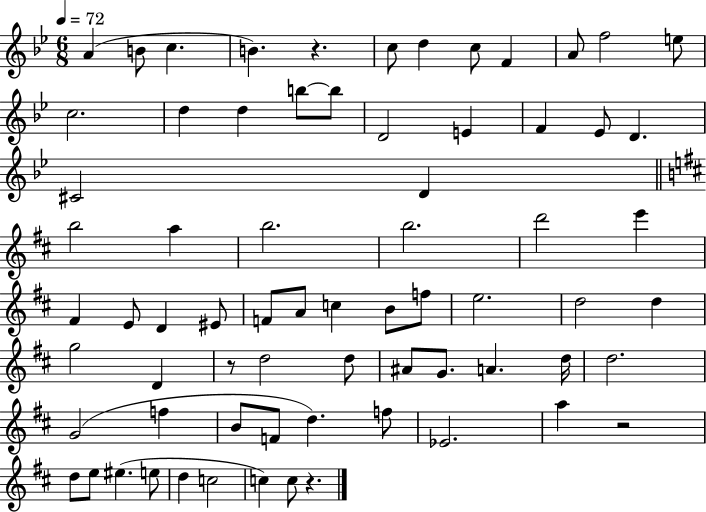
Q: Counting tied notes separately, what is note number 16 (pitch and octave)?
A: B5